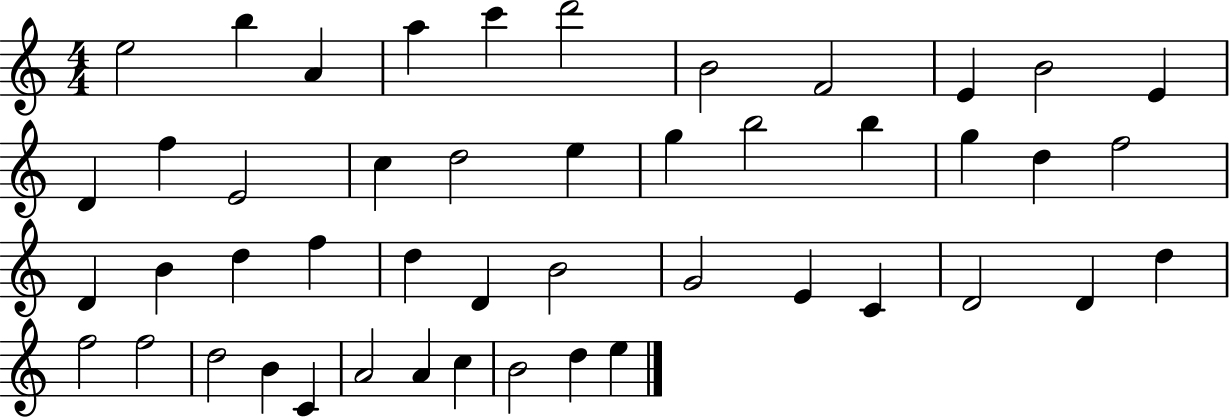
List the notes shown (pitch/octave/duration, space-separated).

E5/h B5/q A4/q A5/q C6/q D6/h B4/h F4/h E4/q B4/h E4/q D4/q F5/q E4/h C5/q D5/h E5/q G5/q B5/h B5/q G5/q D5/q F5/h D4/q B4/q D5/q F5/q D5/q D4/q B4/h G4/h E4/q C4/q D4/h D4/q D5/q F5/h F5/h D5/h B4/q C4/q A4/h A4/q C5/q B4/h D5/q E5/q